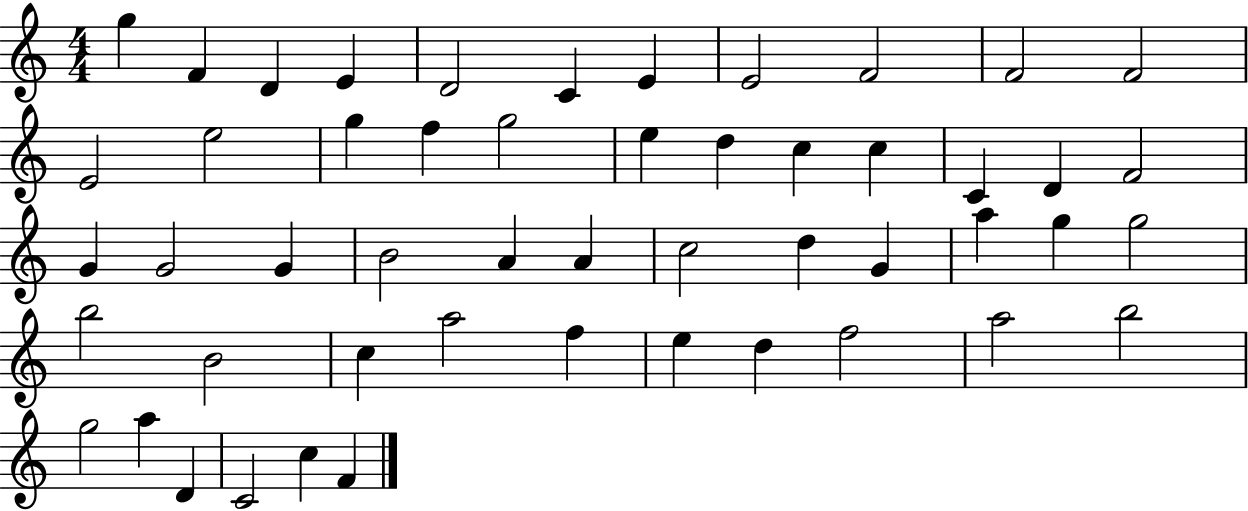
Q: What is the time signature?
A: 4/4